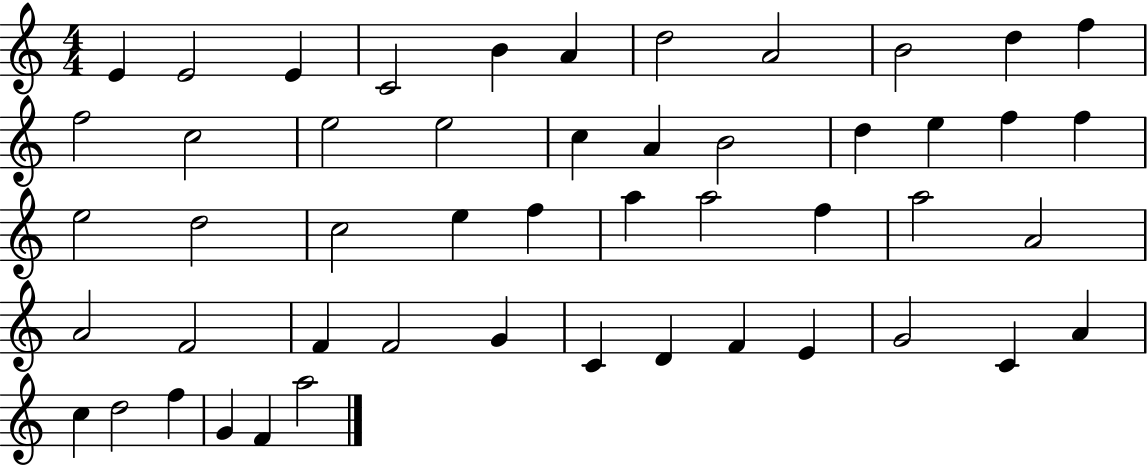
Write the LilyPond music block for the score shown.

{
  \clef treble
  \numericTimeSignature
  \time 4/4
  \key c \major
  e'4 e'2 e'4 | c'2 b'4 a'4 | d''2 a'2 | b'2 d''4 f''4 | \break f''2 c''2 | e''2 e''2 | c''4 a'4 b'2 | d''4 e''4 f''4 f''4 | \break e''2 d''2 | c''2 e''4 f''4 | a''4 a''2 f''4 | a''2 a'2 | \break a'2 f'2 | f'4 f'2 g'4 | c'4 d'4 f'4 e'4 | g'2 c'4 a'4 | \break c''4 d''2 f''4 | g'4 f'4 a''2 | \bar "|."
}